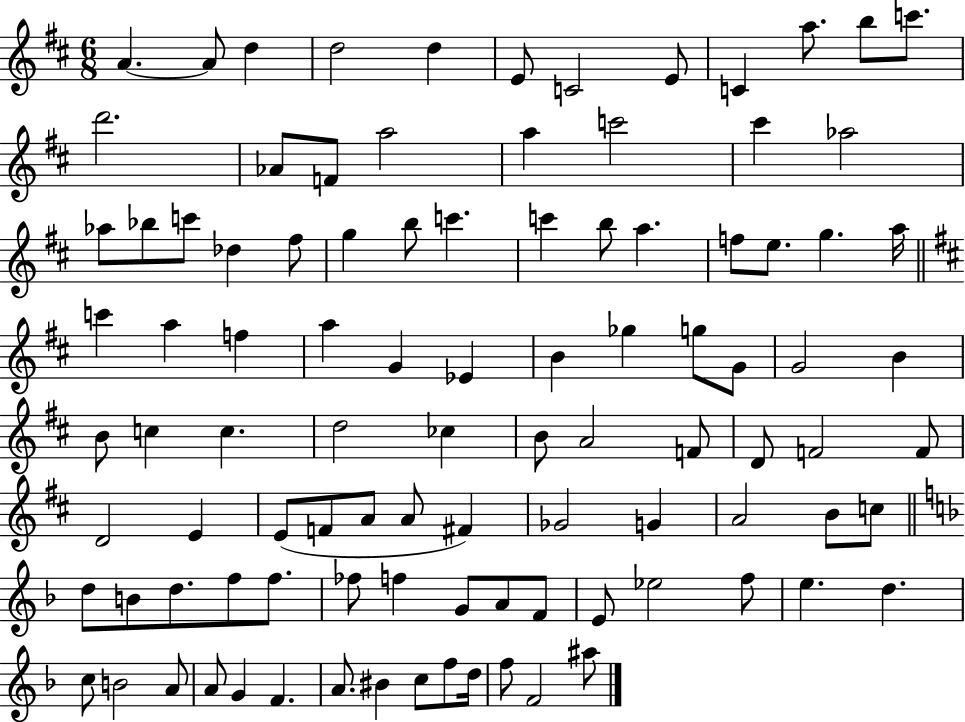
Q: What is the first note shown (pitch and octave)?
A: A4